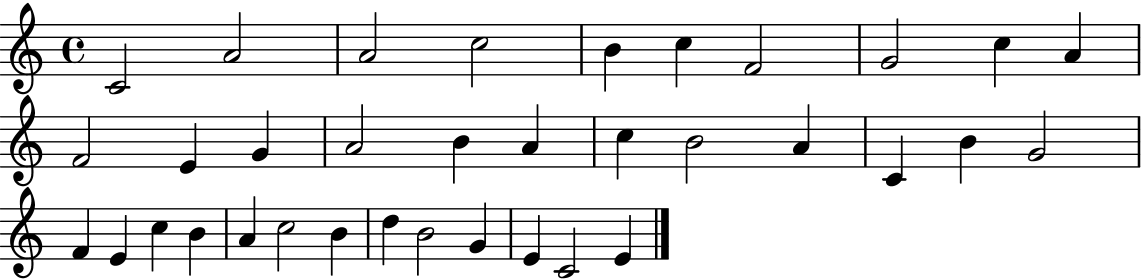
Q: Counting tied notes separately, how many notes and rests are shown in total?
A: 35